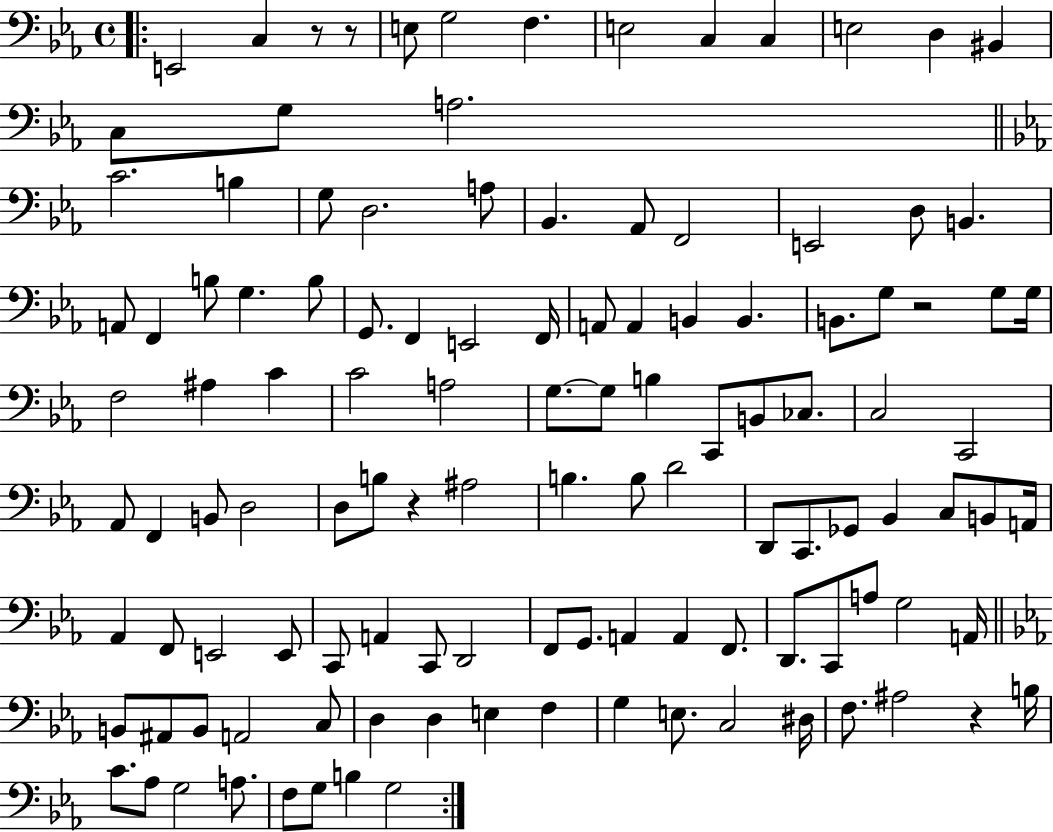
E2/h C3/q R/e R/e E3/e G3/h F3/q. E3/h C3/q C3/q E3/h D3/q B#2/q C3/e G3/e A3/h. C4/h. B3/q G3/e D3/h. A3/e Bb2/q. Ab2/e F2/h E2/h D3/e B2/q. A2/e F2/q B3/e G3/q. B3/e G2/e. F2/q E2/h F2/s A2/e A2/q B2/q B2/q. B2/e. G3/e R/h G3/e G3/s F3/h A#3/q C4/q C4/h A3/h G3/e. G3/e B3/q C2/e B2/e Cb3/e. C3/h C2/h Ab2/e F2/q B2/e D3/h D3/e B3/e R/q A#3/h B3/q. B3/e D4/h D2/e C2/e. Gb2/e Bb2/q C3/e B2/e A2/s Ab2/q F2/e E2/h E2/e C2/e A2/q C2/e D2/h F2/e G2/e. A2/q A2/q F2/e. D2/e. C2/e A3/e G3/h A2/s B2/e A#2/e B2/e A2/h C3/e D3/q D3/q E3/q F3/q G3/q E3/e. C3/h D#3/s F3/e. A#3/h R/q B3/s C4/e. Ab3/e G3/h A3/e. F3/e G3/e B3/q G3/h